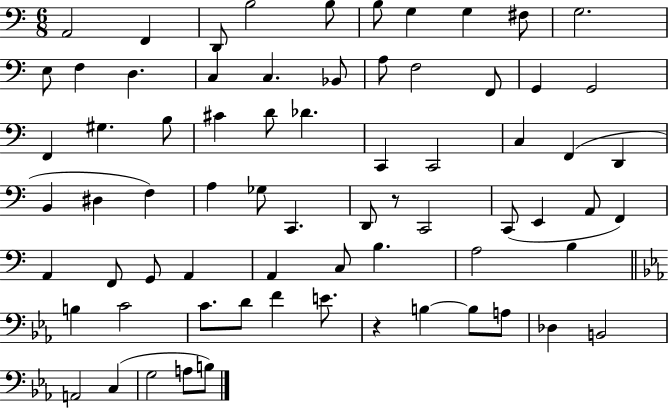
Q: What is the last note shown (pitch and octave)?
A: B3